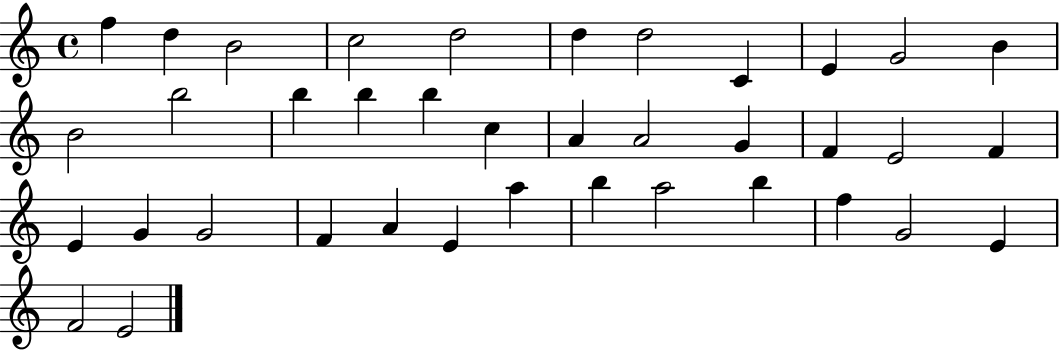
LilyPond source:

{
  \clef treble
  \time 4/4
  \defaultTimeSignature
  \key c \major
  f''4 d''4 b'2 | c''2 d''2 | d''4 d''2 c'4 | e'4 g'2 b'4 | \break b'2 b''2 | b''4 b''4 b''4 c''4 | a'4 a'2 g'4 | f'4 e'2 f'4 | \break e'4 g'4 g'2 | f'4 a'4 e'4 a''4 | b''4 a''2 b''4 | f''4 g'2 e'4 | \break f'2 e'2 | \bar "|."
}